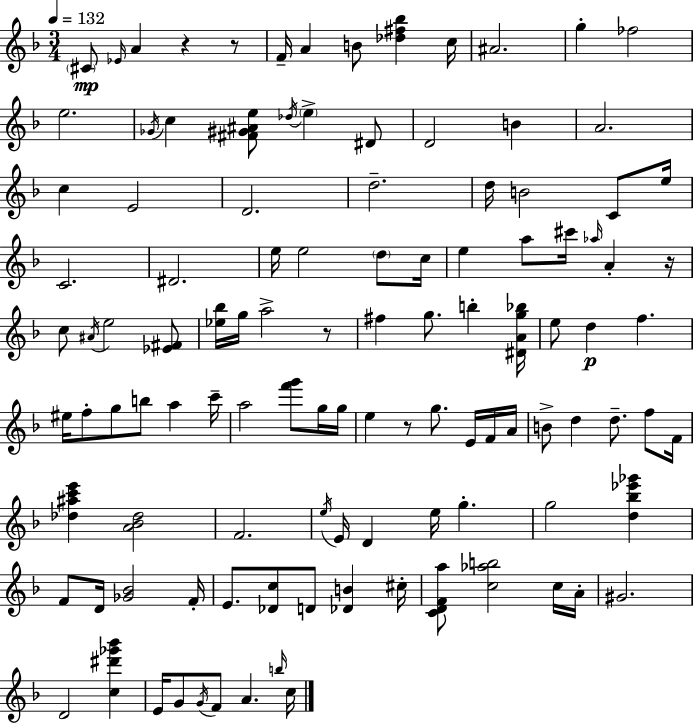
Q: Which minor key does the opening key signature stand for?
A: D minor